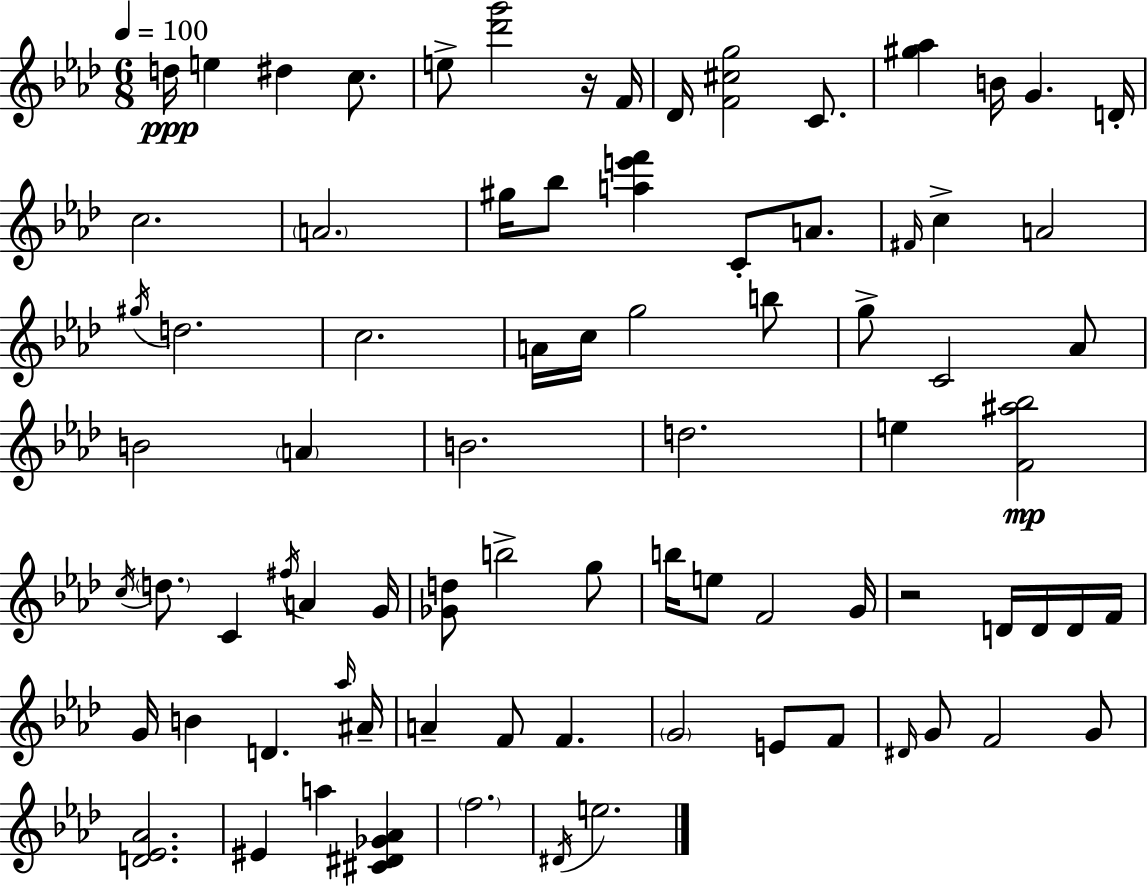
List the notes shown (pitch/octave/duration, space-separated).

D5/s E5/q D#5/q C5/e. E5/e [Db6,G6]/h R/s F4/s Db4/s [F4,C#5,G5]/h C4/e. [G#5,Ab5]/q B4/s G4/q. D4/s C5/h. A4/h. G#5/s Bb5/e [A5,E6,F6]/q C4/e A4/e. {F#4/s} C5/q A4/h {G#5/s} D5/h. C5/h. A4/s C5/s G5/h B5/e G5/e C4/h Ab4/e B4/h A4/q B4/h. D5/h. E5/q [F4,A#5,Bb5]/h {C5/s} D5/e. C4/q {F#5/s} A4/q G4/s [Gb4,D5]/e B5/h G5/e B5/s E5/e F4/h G4/s R/h D4/s D4/s D4/s F4/s G4/s B4/q D4/q. {Ab5/s} A#4/s A4/q F4/e F4/q. G4/h E4/e F4/e {D#4/s} G4/e F4/h G4/e [D4,Eb4,Ab4]/h. E#4/q A5/q [C#4,D#4,Gb4,Ab4]/q F5/h. {D#4/s} E5/h.